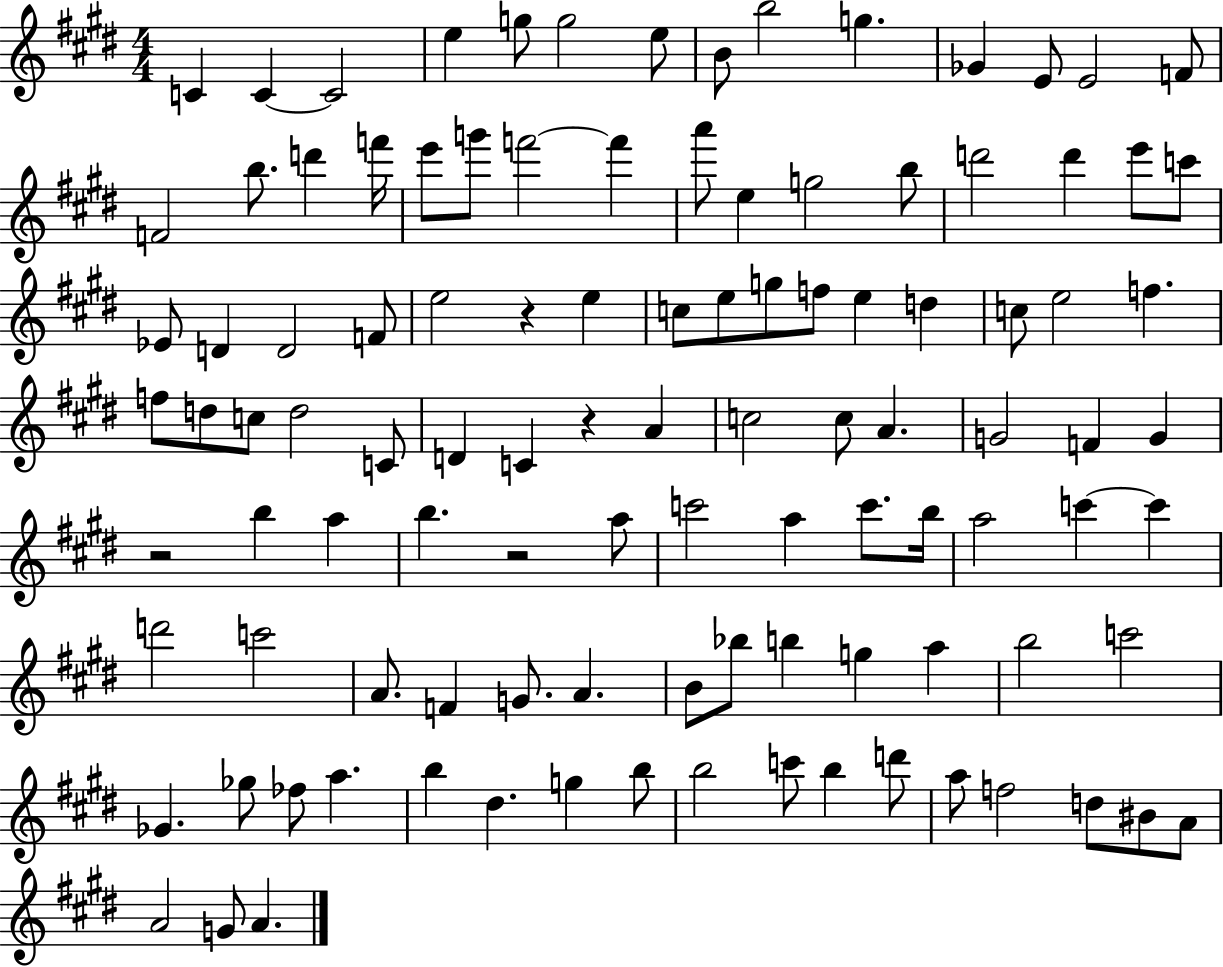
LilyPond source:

{
  \clef treble
  \numericTimeSignature
  \time 4/4
  \key e \major
  c'4 c'4~ c'2 | e''4 g''8 g''2 e''8 | b'8 b''2 g''4. | ges'4 e'8 e'2 f'8 | \break f'2 b''8. d'''4 f'''16 | e'''8 g'''8 f'''2~ f'''4 | a'''8 e''4 g''2 b''8 | d'''2 d'''4 e'''8 c'''8 | \break ees'8 d'4 d'2 f'8 | e''2 r4 e''4 | c''8 e''8 g''8 f''8 e''4 d''4 | c''8 e''2 f''4. | \break f''8 d''8 c''8 d''2 c'8 | d'4 c'4 r4 a'4 | c''2 c''8 a'4. | g'2 f'4 g'4 | \break r2 b''4 a''4 | b''4. r2 a''8 | c'''2 a''4 c'''8. b''16 | a''2 c'''4~ c'''4 | \break d'''2 c'''2 | a'8. f'4 g'8. a'4. | b'8 bes''8 b''4 g''4 a''4 | b''2 c'''2 | \break ges'4. ges''8 fes''8 a''4. | b''4 dis''4. g''4 b''8 | b''2 c'''8 b''4 d'''8 | a''8 f''2 d''8 bis'8 a'8 | \break a'2 g'8 a'4. | \bar "|."
}